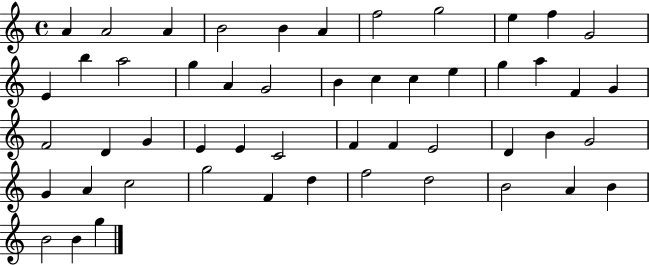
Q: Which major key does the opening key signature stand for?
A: C major